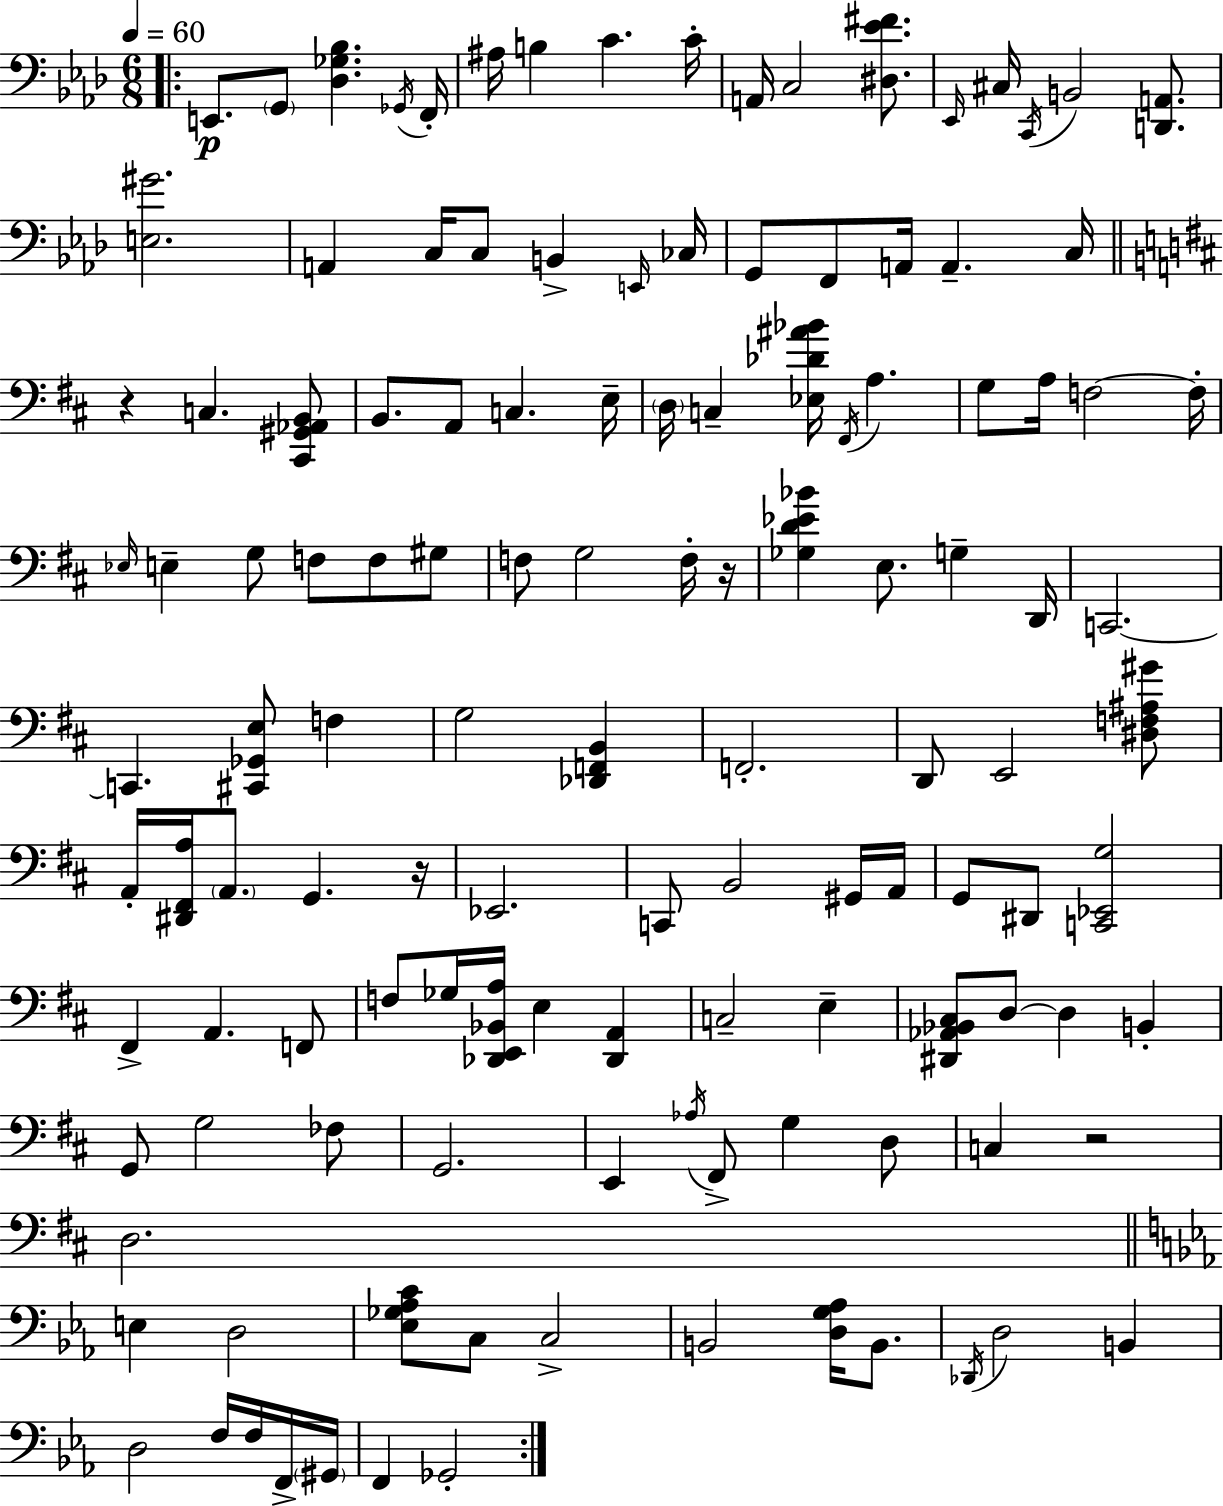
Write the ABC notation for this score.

X:1
T:
M:6/8
L:1/8
Q:1/4=60
K:Fm clef=bass
|: !p!=E,,3/2 G,, [D,_G,B,]3 {/_G,,/2} .F,,/2 | ^A,/2 =B,2 C3 .C/2 | =A,,/2 C,4 [^D,E^F]3/2 | {E,,/2} ^C,/2 {/=C,,/2} =B,,4 [=D,,=A,,]3/2 |
[=E,^G]6 | =A,,2 C,/2 C, !accent!=B,,2 {=E,,/2} _C,/2 | G,, F,, =A,,/2 !tenuto!=A,,3 C,/2 ||
K:D clef=bass
z2 =C,3 [^C,,^G,,_A,,B,,] | B,,3/2 A,, =C,3 !tenuto!E,/2 | D,/2 !tenuto!=C,2 [_E,_D^A_B]/2 {/F,,/2} =A,3 | G, A,/2 =F,4- .=F,/2 |
{_E,/2} !tenuto!=E,2 G, =F, =F, ^G, | =F, G,4 .=F,/2 z/2 | [_G,D_E_B]2 =E,3/2 !tenuto!=G,2 D,,/2 | =C,,6- |
=C,,3 [^C,,_G,,E,] =F,2 | G,4 [_D,,=F,,B,,]2 | .=F,,6 | D,, E,,4 [^D,=F,^A,^G] |
.A,,/2 [^D,,F,,A,]/2 A,,3/2 G,,3 z/2 | _E,,6 | =C,, B,,4 ^G,,/2 A,,/2 | G,, ^D,, [=C,,_E,,G,]4 |
!accent!F,,2 A,,3 =F,, | =F, _G,/2 [_D,,E,,_B,,A,]/2 E,2 [_D,,A,,]2 | !tenuto!=C,4 !tenuto!E,2 | [^D,,_A,,_B,,C,] =D,- =D,2 .=B,,2 |
G,, G,4 _F, | G,,6 | E,,2 {/_A,/2} !accent!F,, G,2 D, | =C,2 z4 |
D,6 ||
K:Eb clef=bass
=E,2 D,4 | [E,_G,A,C] C, !accent!C,4 | =B,,4 [D,G,A,]/2 =B,,3/2 | {/_D,,/2} =D,4 =B,,2 |
D,4 F,/2 F,/2 !accent!F,,/2 ^G,,/2 | F,,2 ._G,,4 :|